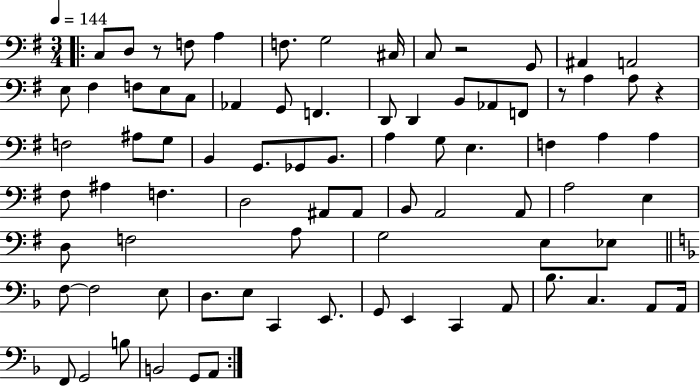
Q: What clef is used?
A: bass